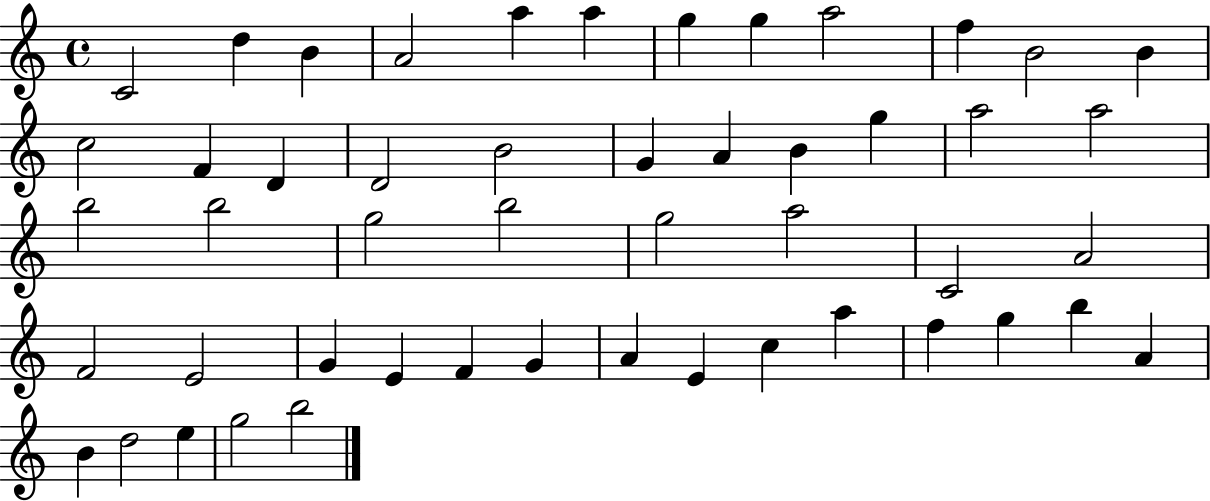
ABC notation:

X:1
T:
M:C
L:1/8
K:C
C4 d2 B2 | A4 a2 a2 | g2 g2 a4 | f2 B4 B2 |
c4 F2 D2 | D4 B4 | G2 A2 B2 g2 | a4 a4 |
b4 b4 | g4 b4 | g4 a4 | C4 A4 |
F4 E4 | G2 E2 F2 G2 | A2 E2 c2 a2 | f2 g2 b2 A2 |
B2 d4 e2 | g4 b4 |]